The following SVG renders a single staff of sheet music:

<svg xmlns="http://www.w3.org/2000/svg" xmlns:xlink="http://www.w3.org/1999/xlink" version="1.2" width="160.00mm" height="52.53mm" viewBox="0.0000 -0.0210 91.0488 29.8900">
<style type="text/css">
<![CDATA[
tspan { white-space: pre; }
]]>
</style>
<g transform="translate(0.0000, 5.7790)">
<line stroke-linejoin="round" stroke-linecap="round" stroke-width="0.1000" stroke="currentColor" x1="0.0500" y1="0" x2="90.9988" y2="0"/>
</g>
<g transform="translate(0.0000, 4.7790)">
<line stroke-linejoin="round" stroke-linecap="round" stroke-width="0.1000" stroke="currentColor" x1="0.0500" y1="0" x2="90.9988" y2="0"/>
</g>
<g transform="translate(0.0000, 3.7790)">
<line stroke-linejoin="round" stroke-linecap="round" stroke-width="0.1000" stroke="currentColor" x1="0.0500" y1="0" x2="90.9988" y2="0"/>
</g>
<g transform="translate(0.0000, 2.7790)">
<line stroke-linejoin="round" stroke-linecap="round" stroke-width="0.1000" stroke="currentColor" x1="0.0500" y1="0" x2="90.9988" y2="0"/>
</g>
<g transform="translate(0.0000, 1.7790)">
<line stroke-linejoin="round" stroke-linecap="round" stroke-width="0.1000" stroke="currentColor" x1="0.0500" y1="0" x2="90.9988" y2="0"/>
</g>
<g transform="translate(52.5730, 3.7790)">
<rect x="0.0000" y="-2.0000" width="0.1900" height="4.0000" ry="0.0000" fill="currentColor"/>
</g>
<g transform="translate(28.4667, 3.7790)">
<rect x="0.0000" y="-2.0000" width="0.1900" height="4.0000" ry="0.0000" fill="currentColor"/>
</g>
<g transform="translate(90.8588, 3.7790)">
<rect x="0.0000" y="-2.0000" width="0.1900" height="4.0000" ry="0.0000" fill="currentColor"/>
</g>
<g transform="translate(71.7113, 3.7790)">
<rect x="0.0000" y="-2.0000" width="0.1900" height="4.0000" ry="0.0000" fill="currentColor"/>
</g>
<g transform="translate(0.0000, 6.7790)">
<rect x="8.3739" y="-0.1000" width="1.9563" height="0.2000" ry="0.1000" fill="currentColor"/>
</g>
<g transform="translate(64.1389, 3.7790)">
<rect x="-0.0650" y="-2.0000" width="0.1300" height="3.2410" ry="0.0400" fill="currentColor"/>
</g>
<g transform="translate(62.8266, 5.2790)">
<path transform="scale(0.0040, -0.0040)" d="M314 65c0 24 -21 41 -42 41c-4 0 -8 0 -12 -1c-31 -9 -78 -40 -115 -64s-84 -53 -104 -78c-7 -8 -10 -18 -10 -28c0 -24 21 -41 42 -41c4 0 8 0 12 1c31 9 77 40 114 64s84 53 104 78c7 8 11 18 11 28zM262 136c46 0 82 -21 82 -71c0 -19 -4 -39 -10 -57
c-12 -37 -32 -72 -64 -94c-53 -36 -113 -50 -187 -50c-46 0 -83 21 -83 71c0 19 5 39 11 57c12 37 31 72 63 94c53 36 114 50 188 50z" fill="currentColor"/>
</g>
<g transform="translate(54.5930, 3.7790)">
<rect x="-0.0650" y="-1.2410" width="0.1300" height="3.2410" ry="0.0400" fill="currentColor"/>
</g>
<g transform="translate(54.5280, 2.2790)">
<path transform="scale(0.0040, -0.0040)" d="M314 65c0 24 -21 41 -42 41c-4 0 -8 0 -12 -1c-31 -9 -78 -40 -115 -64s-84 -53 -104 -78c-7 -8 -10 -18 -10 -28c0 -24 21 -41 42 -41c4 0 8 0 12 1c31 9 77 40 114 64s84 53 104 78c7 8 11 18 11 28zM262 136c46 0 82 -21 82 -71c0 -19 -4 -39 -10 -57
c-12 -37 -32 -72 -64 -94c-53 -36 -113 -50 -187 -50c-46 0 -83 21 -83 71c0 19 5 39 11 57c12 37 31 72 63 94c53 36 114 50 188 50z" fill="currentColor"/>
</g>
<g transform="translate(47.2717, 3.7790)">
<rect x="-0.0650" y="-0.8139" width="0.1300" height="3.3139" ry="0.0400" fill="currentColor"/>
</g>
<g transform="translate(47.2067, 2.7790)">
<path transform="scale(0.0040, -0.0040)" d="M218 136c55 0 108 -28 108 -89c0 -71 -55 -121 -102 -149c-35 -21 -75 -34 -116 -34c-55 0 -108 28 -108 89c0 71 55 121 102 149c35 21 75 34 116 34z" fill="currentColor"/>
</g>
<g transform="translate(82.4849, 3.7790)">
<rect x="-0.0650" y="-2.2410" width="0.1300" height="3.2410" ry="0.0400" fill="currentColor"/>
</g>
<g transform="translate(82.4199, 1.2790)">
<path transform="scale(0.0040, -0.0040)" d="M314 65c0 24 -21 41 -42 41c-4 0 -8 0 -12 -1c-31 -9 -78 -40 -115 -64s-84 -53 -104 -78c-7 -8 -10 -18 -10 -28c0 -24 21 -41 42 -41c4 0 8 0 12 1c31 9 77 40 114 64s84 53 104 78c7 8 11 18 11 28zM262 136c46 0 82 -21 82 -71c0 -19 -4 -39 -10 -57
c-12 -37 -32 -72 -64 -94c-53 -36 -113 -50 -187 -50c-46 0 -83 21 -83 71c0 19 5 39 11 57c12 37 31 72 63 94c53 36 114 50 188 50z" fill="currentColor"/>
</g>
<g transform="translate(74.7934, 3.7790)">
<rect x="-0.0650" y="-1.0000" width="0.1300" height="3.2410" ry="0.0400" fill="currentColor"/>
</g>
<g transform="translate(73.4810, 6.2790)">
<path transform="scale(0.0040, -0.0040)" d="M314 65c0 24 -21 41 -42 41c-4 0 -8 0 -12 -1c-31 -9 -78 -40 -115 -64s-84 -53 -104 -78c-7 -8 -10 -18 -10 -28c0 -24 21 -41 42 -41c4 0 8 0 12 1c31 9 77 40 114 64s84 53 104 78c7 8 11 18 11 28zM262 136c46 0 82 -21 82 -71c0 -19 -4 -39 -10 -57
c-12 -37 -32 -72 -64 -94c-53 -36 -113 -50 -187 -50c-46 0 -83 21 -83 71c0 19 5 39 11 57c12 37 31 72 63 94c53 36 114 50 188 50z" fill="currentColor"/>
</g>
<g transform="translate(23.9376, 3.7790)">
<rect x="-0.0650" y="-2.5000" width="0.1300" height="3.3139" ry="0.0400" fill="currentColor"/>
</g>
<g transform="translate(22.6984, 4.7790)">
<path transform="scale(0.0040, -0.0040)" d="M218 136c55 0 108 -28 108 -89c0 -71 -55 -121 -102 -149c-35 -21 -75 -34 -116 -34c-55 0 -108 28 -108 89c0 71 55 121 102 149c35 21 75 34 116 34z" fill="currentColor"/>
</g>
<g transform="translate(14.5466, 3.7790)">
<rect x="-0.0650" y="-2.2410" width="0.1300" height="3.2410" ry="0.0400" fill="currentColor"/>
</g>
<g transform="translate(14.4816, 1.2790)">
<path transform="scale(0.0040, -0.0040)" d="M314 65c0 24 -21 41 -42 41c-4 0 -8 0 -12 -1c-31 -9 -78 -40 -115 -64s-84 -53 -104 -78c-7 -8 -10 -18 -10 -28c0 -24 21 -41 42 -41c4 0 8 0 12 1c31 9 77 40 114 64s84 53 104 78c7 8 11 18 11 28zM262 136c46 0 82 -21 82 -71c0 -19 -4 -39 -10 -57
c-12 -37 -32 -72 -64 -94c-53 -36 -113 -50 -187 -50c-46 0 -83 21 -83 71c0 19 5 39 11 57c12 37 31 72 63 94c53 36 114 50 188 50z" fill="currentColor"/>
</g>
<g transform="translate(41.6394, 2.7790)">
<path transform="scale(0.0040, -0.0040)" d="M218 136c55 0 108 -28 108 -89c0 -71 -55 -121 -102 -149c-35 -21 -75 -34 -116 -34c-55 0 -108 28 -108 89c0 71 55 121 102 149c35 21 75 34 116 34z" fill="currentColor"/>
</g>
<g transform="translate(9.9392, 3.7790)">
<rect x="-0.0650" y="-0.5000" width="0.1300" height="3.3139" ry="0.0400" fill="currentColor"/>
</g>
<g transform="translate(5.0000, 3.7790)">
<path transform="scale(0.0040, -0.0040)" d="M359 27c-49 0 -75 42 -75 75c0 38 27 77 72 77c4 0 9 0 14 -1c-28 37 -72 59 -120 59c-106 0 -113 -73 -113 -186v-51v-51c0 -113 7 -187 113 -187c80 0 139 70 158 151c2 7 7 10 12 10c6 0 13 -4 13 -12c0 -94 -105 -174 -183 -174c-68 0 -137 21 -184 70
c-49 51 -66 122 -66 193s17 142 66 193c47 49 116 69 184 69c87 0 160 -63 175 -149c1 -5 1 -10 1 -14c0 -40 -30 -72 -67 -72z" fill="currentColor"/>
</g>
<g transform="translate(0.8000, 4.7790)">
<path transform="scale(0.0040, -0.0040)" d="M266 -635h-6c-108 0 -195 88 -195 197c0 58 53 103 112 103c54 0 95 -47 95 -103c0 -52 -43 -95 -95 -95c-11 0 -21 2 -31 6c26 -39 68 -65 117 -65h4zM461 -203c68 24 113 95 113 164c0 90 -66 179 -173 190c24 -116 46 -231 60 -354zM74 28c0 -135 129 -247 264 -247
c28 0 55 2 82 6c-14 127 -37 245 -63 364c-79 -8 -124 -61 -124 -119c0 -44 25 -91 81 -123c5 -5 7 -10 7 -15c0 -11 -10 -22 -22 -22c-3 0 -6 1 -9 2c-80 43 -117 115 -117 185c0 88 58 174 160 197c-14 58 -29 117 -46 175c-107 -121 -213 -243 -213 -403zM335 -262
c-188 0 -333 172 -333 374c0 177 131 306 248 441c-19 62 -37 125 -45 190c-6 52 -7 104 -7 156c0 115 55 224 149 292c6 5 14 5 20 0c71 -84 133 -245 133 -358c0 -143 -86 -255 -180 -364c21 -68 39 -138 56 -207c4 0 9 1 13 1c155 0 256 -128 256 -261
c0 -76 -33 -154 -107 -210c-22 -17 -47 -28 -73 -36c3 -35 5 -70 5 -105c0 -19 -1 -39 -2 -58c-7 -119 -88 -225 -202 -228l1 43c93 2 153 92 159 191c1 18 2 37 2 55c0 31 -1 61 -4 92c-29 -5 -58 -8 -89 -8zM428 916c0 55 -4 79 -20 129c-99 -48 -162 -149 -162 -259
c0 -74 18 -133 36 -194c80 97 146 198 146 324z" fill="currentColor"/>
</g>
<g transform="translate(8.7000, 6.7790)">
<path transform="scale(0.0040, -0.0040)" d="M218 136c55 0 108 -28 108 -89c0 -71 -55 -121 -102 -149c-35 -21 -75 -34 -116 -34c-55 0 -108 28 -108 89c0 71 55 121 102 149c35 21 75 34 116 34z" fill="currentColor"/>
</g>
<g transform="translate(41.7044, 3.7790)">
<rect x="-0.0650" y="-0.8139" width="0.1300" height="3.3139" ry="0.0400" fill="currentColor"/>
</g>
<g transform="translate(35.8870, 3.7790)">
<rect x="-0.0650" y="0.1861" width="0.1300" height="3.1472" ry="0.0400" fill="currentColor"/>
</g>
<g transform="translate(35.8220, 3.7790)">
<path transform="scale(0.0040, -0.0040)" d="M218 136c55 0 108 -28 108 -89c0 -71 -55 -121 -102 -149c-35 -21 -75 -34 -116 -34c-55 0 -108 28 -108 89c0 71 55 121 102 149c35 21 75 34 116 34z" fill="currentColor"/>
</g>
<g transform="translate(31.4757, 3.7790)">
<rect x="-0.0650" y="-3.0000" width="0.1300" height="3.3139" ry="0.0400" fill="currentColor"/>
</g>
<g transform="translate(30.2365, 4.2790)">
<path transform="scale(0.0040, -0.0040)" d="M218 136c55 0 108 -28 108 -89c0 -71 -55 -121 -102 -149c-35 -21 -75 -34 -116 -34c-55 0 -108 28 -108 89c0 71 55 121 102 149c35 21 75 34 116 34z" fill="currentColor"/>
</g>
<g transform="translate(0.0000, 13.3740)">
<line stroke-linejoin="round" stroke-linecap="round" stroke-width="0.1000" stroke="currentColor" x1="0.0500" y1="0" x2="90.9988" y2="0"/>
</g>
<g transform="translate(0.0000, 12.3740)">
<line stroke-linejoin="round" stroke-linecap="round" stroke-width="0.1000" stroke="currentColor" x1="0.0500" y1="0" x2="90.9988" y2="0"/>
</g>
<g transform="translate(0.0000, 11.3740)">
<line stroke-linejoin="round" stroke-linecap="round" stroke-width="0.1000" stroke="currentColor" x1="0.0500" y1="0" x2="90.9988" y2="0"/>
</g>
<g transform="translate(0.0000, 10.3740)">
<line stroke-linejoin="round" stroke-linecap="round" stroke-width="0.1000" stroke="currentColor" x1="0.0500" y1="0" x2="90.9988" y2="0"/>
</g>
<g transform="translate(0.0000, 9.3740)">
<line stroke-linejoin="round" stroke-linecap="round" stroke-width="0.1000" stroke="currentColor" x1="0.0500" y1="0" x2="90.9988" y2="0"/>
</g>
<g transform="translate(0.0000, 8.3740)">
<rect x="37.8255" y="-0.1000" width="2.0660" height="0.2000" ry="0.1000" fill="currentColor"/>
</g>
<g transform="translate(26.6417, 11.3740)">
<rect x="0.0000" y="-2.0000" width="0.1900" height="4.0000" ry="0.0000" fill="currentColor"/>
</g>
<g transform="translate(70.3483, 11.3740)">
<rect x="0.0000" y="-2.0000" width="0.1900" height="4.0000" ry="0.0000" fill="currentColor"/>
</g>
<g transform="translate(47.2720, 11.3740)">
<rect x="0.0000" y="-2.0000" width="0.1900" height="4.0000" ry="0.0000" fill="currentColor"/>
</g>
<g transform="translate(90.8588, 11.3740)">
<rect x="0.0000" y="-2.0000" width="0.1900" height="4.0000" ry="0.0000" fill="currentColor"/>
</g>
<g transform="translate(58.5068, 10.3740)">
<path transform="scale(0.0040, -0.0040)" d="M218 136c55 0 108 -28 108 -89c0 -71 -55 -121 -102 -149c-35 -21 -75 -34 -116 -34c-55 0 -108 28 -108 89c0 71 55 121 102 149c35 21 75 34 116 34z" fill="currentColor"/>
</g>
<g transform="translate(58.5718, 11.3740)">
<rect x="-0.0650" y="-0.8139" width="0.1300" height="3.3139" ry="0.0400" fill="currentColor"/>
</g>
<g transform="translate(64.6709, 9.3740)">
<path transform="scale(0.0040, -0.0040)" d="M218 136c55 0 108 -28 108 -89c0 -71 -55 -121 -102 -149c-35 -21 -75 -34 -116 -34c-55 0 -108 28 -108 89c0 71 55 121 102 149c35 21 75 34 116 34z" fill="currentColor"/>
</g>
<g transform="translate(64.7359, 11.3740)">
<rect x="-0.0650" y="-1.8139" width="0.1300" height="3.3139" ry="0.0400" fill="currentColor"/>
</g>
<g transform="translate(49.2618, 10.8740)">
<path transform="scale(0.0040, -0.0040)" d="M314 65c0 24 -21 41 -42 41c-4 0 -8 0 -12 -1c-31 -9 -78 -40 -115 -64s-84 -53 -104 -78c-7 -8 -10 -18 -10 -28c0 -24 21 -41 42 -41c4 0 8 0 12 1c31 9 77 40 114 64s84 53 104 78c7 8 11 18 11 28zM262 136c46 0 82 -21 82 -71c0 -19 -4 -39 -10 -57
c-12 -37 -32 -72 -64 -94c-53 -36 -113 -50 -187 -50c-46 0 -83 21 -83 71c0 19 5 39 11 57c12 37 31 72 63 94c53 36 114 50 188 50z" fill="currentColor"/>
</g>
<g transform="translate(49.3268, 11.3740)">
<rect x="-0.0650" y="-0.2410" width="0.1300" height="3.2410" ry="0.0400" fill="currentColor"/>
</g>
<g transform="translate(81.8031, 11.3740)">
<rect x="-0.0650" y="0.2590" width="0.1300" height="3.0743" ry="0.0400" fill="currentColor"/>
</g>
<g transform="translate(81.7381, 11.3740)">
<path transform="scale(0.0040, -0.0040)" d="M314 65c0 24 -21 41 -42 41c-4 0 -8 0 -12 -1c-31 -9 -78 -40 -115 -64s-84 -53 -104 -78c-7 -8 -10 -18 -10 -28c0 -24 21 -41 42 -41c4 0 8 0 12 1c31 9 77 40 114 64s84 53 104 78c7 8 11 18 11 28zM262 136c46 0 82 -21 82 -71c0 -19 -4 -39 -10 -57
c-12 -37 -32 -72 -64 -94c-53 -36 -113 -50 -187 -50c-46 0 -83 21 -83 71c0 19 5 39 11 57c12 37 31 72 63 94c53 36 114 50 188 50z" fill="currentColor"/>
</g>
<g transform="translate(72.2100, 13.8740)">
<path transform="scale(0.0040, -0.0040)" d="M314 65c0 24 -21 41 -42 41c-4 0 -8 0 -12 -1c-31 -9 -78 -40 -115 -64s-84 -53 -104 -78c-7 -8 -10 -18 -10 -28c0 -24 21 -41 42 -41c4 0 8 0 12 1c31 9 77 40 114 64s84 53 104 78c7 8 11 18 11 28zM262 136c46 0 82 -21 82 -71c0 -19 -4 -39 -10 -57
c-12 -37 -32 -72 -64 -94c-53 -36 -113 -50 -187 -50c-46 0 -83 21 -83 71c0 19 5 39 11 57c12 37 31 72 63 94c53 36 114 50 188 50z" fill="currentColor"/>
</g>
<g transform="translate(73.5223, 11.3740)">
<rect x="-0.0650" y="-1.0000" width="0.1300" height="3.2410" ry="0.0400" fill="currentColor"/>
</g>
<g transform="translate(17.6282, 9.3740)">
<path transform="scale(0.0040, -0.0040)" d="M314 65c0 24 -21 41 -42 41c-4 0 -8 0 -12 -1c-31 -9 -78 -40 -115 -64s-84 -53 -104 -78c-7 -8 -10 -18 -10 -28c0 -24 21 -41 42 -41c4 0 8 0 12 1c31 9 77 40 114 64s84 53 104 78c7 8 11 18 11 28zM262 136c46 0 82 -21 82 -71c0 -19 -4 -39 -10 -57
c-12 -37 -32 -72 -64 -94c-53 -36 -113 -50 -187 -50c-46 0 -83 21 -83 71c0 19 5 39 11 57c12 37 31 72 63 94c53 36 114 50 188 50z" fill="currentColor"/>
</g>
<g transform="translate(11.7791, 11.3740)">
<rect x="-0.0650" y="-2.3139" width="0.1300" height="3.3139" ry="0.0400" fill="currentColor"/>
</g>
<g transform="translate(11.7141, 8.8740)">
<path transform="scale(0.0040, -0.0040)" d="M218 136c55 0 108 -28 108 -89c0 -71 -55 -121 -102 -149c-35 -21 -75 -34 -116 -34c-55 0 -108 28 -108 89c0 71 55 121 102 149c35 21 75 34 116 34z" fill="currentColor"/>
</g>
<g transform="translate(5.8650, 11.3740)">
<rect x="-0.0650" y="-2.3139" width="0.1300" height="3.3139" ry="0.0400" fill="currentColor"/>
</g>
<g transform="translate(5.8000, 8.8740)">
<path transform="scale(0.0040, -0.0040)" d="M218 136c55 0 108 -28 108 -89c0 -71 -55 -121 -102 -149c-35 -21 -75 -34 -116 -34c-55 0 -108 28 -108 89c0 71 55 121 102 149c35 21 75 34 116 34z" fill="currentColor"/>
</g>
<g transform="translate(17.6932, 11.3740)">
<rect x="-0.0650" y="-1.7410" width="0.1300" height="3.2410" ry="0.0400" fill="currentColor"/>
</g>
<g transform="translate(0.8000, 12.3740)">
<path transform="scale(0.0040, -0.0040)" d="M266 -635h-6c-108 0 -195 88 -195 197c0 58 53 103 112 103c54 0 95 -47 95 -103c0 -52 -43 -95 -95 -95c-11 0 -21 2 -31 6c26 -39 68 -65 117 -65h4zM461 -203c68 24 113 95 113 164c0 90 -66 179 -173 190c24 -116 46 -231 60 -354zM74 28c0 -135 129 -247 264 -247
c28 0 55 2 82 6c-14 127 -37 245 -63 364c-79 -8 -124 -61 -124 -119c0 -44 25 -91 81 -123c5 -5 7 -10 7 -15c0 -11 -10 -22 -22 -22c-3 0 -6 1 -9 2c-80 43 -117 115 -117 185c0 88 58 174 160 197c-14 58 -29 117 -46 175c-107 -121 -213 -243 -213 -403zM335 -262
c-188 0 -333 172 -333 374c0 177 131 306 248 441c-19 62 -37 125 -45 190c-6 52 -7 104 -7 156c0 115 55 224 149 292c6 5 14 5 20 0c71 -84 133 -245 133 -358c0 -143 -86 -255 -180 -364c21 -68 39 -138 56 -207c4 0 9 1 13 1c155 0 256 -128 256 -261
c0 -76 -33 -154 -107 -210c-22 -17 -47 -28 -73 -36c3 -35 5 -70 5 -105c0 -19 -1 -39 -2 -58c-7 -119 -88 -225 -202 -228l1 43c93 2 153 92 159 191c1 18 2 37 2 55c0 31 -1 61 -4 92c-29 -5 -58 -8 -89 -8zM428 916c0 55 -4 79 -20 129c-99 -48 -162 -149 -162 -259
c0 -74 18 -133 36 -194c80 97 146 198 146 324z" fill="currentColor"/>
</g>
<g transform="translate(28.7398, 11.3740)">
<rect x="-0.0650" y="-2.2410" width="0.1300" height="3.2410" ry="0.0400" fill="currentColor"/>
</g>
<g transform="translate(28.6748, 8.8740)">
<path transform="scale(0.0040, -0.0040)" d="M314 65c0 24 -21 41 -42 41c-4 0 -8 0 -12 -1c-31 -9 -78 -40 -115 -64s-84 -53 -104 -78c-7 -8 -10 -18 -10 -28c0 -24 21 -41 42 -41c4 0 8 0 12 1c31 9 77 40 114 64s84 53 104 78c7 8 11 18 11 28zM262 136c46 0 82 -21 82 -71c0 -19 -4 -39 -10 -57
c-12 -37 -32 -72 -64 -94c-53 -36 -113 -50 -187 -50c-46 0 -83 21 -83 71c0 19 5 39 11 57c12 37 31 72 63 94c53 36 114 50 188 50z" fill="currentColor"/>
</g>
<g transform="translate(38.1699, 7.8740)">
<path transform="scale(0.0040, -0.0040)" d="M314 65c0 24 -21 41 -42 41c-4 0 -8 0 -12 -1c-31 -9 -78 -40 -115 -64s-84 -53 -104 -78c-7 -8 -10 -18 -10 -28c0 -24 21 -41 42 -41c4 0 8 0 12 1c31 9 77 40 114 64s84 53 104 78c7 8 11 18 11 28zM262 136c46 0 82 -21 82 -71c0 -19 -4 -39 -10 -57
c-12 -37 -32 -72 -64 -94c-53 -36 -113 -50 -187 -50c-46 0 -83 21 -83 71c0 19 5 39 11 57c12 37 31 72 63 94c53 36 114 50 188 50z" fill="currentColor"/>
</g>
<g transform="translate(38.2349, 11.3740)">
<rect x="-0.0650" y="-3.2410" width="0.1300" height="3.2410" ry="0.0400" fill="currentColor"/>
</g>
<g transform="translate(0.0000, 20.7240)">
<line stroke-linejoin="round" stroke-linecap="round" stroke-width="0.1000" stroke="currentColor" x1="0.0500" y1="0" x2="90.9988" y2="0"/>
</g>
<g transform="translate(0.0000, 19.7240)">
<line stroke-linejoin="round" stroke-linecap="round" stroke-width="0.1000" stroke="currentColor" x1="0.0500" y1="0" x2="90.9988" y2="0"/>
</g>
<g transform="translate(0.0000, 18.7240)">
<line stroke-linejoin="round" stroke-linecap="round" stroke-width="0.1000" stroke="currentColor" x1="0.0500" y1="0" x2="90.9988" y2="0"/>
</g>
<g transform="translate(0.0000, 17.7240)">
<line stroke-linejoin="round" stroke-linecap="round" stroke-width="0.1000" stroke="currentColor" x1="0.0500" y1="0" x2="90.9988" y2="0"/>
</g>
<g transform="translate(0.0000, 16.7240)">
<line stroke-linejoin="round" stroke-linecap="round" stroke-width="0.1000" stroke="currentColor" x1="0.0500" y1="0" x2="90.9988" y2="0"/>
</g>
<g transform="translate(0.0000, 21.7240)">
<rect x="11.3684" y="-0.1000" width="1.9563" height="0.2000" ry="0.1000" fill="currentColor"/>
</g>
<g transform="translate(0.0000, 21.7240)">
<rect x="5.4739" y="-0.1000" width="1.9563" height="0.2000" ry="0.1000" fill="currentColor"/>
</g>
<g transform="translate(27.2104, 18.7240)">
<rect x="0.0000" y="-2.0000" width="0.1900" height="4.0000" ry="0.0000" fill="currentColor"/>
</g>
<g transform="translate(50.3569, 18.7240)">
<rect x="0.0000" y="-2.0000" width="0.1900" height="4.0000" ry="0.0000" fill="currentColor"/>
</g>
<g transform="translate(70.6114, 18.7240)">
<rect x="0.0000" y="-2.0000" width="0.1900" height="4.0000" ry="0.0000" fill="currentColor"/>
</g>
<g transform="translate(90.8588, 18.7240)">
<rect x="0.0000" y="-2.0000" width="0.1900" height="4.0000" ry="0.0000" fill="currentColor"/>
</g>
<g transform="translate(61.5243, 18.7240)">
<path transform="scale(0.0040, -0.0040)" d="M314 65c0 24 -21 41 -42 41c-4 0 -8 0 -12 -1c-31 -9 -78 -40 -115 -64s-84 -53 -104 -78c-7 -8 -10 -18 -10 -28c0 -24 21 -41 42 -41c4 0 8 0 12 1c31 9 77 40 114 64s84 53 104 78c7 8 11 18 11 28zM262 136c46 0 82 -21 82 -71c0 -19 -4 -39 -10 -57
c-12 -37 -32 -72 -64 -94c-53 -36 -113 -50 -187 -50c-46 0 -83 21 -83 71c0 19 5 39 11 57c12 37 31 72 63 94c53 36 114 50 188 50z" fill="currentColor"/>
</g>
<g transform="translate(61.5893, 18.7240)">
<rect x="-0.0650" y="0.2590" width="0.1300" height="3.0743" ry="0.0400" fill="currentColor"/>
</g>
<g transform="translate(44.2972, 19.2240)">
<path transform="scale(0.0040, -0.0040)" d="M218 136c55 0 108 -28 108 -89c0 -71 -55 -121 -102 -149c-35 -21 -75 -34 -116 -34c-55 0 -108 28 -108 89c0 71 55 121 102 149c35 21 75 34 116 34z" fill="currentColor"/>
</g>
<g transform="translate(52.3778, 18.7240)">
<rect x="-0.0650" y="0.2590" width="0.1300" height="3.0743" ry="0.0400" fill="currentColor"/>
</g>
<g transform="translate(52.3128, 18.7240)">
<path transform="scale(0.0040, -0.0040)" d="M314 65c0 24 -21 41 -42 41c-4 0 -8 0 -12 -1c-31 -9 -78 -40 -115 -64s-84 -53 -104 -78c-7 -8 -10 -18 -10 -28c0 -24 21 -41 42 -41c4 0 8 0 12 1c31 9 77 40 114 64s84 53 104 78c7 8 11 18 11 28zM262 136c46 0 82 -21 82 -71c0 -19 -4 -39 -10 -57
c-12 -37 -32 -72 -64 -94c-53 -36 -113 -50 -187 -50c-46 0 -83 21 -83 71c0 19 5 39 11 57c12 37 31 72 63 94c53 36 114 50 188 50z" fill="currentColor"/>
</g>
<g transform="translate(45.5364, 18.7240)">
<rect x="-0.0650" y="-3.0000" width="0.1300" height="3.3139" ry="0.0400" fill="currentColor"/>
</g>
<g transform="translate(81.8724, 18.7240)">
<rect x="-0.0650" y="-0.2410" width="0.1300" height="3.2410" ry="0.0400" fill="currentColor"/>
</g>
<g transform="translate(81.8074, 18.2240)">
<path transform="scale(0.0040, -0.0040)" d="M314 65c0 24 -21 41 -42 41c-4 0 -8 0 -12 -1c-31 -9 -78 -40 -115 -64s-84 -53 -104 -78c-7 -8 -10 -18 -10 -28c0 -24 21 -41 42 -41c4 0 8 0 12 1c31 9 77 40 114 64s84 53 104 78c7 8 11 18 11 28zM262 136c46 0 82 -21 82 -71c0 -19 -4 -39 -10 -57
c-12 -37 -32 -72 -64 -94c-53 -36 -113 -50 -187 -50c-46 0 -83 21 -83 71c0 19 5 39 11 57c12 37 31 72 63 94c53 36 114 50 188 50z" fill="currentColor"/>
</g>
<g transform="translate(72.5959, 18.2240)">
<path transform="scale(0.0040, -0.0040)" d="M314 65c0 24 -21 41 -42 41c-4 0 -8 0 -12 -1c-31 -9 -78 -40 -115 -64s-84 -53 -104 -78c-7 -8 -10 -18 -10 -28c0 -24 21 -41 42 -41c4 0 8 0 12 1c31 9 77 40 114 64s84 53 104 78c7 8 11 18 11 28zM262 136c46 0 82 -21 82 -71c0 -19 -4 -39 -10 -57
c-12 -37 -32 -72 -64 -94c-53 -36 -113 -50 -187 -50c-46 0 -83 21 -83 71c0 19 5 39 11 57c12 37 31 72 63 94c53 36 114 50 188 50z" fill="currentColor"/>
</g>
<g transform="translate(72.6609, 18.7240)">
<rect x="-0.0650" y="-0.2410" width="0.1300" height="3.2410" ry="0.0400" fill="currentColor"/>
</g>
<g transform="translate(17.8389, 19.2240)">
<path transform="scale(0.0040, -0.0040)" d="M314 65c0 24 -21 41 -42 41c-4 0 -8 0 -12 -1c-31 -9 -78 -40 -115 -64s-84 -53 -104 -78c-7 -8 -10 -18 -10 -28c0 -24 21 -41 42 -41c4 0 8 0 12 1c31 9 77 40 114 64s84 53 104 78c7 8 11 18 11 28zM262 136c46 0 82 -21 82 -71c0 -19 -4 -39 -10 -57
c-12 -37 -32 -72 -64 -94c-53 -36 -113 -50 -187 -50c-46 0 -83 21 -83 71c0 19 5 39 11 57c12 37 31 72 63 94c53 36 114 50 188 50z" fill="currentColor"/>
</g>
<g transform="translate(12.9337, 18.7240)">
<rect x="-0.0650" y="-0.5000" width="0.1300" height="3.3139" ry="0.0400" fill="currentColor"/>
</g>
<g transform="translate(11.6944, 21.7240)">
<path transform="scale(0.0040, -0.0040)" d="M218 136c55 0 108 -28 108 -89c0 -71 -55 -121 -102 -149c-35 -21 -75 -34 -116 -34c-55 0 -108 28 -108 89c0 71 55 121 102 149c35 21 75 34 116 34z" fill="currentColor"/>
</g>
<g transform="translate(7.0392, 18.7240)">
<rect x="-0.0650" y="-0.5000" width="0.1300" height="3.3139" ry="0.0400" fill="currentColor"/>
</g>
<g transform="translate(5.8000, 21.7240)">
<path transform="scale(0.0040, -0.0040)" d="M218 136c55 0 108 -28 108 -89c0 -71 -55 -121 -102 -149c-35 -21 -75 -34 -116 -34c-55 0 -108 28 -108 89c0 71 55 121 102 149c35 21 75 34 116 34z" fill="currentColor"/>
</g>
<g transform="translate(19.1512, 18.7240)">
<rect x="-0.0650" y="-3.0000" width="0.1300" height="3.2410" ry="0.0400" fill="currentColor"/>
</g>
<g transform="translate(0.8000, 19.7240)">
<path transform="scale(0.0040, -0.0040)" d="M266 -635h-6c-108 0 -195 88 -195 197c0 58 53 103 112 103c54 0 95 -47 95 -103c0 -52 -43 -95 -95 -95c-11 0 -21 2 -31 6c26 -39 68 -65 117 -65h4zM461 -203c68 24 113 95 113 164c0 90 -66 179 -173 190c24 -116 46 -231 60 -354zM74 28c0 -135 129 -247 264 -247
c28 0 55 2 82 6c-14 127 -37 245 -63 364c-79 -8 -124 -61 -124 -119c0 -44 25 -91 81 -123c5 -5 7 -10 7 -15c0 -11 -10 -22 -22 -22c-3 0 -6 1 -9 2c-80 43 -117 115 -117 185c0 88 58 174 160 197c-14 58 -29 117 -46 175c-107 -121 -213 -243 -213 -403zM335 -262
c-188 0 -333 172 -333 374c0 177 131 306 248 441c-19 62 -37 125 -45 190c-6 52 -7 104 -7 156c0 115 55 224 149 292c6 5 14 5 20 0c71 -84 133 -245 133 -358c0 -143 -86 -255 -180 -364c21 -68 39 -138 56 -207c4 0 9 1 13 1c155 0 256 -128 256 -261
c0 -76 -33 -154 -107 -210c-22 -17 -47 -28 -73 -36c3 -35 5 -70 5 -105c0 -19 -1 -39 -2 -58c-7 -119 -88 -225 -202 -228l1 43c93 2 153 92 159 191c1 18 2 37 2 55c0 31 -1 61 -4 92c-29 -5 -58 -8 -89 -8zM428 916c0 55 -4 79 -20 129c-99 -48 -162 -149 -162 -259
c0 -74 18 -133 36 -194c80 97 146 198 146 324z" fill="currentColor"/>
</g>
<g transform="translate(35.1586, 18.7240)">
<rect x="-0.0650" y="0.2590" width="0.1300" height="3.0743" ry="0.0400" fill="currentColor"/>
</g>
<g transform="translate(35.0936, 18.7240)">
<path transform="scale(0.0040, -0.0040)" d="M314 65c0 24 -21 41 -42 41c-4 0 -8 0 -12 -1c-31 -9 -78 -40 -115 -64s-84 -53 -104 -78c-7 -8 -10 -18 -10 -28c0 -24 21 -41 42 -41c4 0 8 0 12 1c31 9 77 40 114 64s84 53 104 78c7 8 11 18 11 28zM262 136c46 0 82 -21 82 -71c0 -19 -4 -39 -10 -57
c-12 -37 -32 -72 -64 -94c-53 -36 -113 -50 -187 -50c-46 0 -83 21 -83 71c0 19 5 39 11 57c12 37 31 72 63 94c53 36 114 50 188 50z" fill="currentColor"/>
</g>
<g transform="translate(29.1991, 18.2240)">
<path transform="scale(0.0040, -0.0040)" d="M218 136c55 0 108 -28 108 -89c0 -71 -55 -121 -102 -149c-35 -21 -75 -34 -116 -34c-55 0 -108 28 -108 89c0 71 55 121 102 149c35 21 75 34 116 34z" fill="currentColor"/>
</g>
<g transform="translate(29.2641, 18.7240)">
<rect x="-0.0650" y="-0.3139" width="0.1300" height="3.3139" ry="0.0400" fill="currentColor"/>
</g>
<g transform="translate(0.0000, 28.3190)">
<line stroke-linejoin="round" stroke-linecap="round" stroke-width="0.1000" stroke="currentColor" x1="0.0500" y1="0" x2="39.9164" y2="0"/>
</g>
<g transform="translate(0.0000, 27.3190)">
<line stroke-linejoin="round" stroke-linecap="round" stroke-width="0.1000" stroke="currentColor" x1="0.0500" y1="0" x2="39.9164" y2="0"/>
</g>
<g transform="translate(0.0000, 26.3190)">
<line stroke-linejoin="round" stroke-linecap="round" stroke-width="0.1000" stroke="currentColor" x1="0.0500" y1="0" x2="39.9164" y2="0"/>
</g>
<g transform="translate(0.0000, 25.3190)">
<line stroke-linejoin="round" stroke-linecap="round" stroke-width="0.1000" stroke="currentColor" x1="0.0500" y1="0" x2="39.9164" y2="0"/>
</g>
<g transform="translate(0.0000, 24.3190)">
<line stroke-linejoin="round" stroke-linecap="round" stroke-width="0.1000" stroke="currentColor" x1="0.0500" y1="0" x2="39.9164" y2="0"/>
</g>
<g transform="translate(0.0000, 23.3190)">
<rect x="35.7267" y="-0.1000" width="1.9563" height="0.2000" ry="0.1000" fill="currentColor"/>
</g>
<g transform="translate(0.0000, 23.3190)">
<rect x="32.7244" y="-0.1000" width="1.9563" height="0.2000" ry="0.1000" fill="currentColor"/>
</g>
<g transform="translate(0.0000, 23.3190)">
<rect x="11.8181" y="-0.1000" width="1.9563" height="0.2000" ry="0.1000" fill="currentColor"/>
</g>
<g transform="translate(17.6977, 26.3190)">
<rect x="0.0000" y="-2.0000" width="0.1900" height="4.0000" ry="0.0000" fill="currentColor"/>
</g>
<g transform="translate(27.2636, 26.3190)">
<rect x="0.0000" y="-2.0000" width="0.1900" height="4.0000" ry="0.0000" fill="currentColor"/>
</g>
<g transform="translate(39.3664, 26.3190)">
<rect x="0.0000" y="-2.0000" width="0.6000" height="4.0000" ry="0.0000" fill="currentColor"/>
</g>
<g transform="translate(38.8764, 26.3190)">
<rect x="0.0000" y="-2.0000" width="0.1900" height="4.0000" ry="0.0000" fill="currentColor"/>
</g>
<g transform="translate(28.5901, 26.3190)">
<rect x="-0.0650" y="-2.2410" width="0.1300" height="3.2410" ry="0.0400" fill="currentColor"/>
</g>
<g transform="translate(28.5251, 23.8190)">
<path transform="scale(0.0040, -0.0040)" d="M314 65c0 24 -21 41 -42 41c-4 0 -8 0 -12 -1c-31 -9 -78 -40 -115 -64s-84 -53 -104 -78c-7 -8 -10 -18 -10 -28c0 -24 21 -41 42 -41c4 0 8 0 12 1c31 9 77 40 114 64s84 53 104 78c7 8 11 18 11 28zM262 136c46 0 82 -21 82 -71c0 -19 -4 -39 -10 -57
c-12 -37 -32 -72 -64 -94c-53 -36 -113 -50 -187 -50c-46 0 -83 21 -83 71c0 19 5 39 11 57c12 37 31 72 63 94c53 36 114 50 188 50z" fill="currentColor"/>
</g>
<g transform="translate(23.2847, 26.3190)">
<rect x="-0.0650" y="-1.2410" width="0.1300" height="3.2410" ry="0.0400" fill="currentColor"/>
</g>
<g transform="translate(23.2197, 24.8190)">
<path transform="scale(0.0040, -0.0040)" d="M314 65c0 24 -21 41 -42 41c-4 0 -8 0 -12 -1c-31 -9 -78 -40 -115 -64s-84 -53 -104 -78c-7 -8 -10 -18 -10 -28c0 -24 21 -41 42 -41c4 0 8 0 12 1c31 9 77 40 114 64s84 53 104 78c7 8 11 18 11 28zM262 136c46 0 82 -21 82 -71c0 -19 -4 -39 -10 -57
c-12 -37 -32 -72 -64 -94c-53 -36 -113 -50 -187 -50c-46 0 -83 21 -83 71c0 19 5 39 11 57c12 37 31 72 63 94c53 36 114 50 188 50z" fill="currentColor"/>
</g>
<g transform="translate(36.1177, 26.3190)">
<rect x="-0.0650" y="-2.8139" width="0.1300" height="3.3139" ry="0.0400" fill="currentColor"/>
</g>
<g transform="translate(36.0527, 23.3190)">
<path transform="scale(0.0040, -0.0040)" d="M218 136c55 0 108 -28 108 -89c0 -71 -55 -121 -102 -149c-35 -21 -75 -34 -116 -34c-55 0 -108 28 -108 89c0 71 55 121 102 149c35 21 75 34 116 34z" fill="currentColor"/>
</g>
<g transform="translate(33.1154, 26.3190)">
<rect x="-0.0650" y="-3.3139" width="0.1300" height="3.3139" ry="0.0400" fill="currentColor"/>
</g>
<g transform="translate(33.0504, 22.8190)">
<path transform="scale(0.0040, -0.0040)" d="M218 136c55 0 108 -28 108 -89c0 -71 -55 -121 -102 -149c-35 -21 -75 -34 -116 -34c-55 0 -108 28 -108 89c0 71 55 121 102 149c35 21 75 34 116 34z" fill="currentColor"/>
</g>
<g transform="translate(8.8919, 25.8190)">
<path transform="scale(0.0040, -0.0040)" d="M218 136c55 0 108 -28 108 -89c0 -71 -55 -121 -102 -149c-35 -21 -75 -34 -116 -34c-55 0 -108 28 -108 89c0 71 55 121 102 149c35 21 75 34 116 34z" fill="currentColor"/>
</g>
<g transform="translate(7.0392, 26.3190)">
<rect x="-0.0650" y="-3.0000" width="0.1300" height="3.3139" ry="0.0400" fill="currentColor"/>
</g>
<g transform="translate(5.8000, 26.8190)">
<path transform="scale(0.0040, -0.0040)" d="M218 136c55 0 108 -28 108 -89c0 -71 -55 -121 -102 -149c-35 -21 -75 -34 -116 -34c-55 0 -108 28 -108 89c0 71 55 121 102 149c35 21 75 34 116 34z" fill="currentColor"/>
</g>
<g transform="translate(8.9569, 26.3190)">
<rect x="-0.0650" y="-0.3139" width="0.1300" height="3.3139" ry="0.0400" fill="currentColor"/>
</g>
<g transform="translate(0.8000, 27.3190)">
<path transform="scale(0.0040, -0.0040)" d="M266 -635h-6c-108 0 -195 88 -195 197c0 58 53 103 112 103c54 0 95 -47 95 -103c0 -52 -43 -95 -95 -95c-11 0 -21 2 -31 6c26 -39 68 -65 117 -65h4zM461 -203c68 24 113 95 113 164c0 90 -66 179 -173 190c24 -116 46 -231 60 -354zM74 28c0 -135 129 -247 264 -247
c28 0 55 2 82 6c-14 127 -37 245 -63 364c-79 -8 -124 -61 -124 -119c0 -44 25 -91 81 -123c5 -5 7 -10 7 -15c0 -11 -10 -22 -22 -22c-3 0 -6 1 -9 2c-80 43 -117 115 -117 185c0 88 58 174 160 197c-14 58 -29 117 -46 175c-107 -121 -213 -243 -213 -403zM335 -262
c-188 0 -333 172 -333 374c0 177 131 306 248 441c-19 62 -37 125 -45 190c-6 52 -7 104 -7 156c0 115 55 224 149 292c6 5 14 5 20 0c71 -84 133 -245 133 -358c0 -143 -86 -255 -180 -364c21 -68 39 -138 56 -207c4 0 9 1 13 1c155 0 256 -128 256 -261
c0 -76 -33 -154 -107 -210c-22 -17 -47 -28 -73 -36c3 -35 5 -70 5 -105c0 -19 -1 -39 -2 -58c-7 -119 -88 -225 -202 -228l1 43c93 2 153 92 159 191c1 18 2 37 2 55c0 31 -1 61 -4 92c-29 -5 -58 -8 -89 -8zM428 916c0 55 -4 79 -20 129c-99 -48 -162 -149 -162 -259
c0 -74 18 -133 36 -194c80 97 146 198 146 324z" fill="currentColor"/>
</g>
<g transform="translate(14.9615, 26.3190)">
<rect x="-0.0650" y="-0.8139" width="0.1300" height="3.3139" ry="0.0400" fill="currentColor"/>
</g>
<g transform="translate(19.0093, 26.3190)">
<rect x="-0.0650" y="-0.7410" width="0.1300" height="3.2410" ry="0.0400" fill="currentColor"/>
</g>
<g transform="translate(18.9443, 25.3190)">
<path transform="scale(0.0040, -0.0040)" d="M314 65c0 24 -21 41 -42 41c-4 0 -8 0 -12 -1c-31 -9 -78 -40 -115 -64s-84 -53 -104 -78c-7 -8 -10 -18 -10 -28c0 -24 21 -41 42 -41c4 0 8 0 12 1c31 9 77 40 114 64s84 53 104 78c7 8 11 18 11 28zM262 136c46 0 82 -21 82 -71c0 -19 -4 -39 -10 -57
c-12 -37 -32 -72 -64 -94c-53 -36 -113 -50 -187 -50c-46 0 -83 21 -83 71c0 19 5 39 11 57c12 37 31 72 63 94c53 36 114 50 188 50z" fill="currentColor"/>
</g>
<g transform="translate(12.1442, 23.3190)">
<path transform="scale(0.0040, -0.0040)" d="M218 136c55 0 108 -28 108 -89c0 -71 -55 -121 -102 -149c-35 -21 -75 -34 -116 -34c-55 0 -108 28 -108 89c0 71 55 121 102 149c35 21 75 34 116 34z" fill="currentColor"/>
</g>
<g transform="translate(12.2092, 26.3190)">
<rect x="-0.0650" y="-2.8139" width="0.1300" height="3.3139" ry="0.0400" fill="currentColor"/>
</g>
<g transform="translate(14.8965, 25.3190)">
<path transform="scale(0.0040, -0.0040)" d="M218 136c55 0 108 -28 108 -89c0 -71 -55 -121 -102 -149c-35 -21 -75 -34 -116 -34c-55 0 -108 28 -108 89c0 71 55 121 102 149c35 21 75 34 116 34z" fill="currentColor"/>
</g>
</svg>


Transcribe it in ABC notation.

X:1
T:
M:C
L:1/8
K:C
C2 g4 G2 | A2 B2 d2 d2 | e4 F4 | D4 g4 |
g2 g2 f4 | g4 b4 | c4 d2 f2 | D4 B4 |
C2 C2 A4 | c2 B4 A2 | B4 B4 | c4 c4 |
A2 c2 a2 d2 | d4 e4 | g4 b2 a2 |]